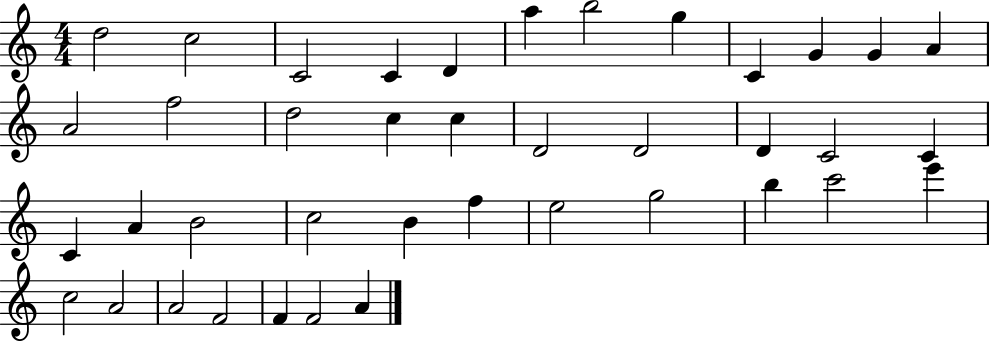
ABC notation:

X:1
T:
M:4/4
L:1/8
K:C
d4 c4 | C4 C2 D2 | a2 b4 g2 | C2 G2 G2 A2 |
A4 f4 | d4 c2 c2 | D4 D4 | D2 C4 C2 |
C2 A2 B4 | c4 B2 f2 | e4 g4 | b2 c'4 e'2 |
c4 A4 | A4 F4 | F2 F4 A2 |]